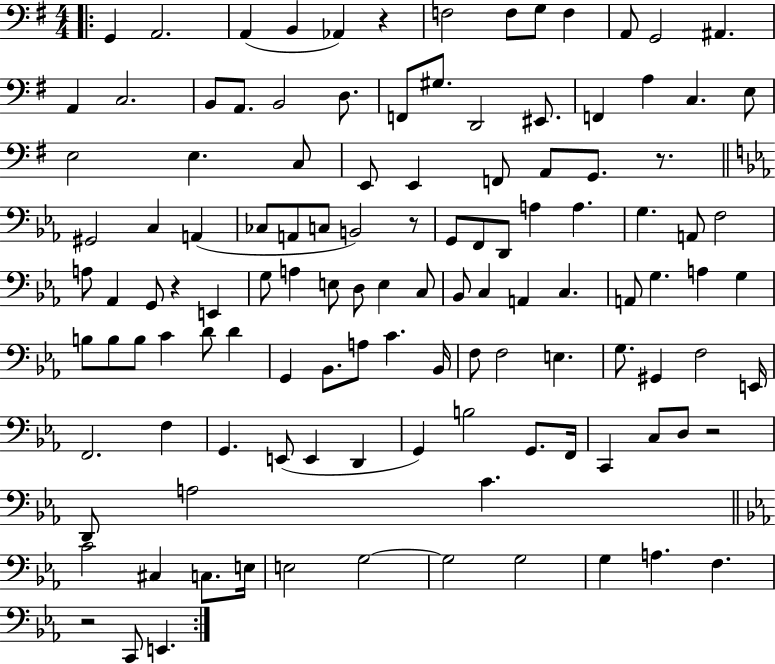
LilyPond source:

{
  \clef bass
  \numericTimeSignature
  \time 4/4
  \key g \major
  \repeat volta 2 { \bar ".|:" g,4 a,2. | a,4( b,4 aes,4) r4 | f2 f8 g8 f4 | a,8 g,2 ais,4. | \break a,4 c2. | b,8 a,8. b,2 d8. | f,8 gis8. d,2 eis,8. | f,4 a4 c4. e8 | \break e2 e4. c8 | e,8 e,4 f,8 a,8 g,8. r8. | \bar "||" \break \key ees \major gis,2 c4 a,4( | ces8 a,8 c8 b,2) r8 | g,8 f,8 d,8 a4 a4. | g4. a,8 f2 | \break a8 aes,4 g,8 r4 e,4 | g8 a4 e8 d8 e4 c8 | bes,8 c4 a,4 c4. | a,8 g4. a4 g4 | \break b8 b8 b8 c'4 d'8 d'4 | g,4 bes,8. a8 c'4. bes,16 | f8 f2 e4. | g8. gis,4 f2 e,16 | \break f,2. f4 | g,4. e,8( e,4 d,4 | g,4) b2 g,8. f,16 | c,4 c8 d8 r2 | \break d,8 a2 c'4. | \bar "||" \break \key ees \major c'2 cis4 c8. e16 | e2 g2~ | g2 g2 | g4 a4. f4. | \break r2 c,8 e,4. | }
}